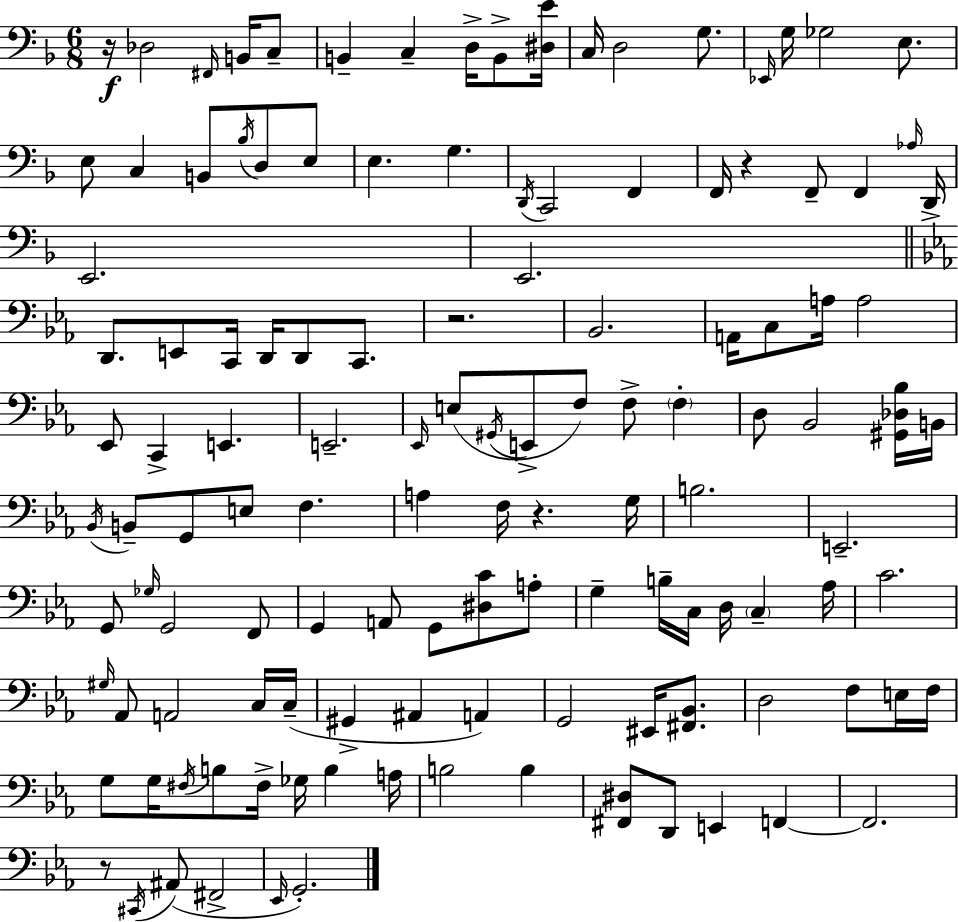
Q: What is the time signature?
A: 6/8